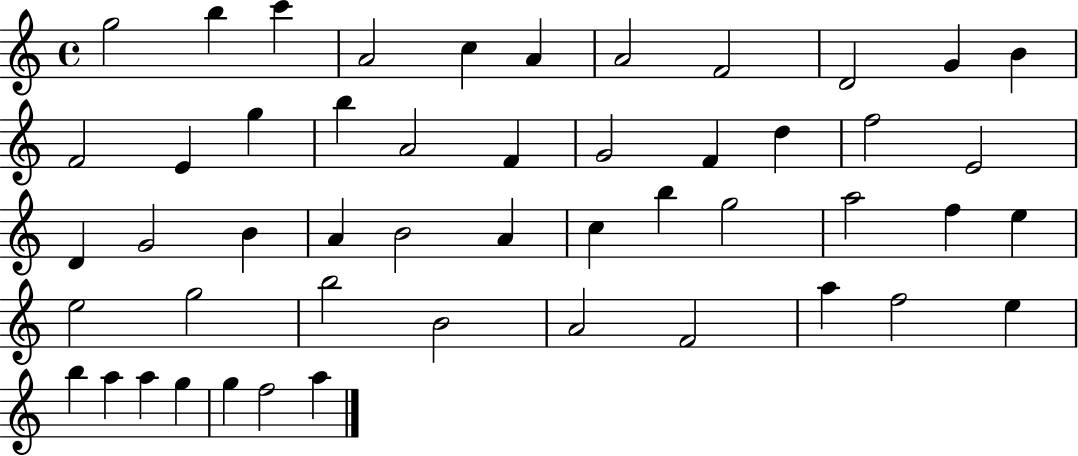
X:1
T:
M:C
L:1/8
K:C
g4 b2 c'2 | A4 c2 A2 | A4 F4 | D4 G2 B2 |
F4 E2 g2 | b2 A4 F2 | G4 F2 d2 | f4 E4 |
D2 G4 B2 | A2 B4 A2 | c2 b2 g4 | a4 f2 e2 |
e4 g4 | b4 B4 | A4 F4 | a2 f4 e2 |
b2 a2 a2 g2 | g2 f4 a2 |]